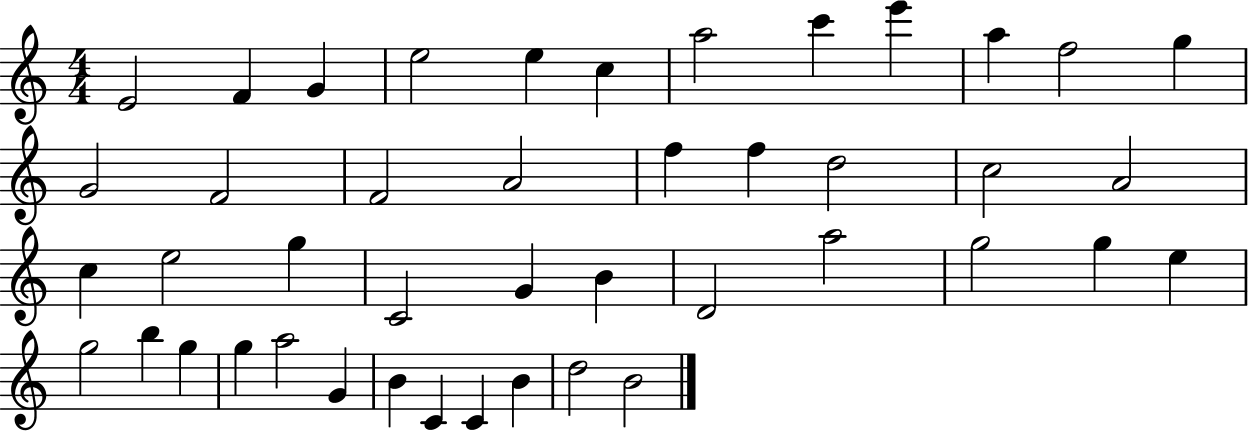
{
  \clef treble
  \numericTimeSignature
  \time 4/4
  \key c \major
  e'2 f'4 g'4 | e''2 e''4 c''4 | a''2 c'''4 e'''4 | a''4 f''2 g''4 | \break g'2 f'2 | f'2 a'2 | f''4 f''4 d''2 | c''2 a'2 | \break c''4 e''2 g''4 | c'2 g'4 b'4 | d'2 a''2 | g''2 g''4 e''4 | \break g''2 b''4 g''4 | g''4 a''2 g'4 | b'4 c'4 c'4 b'4 | d''2 b'2 | \break \bar "|."
}